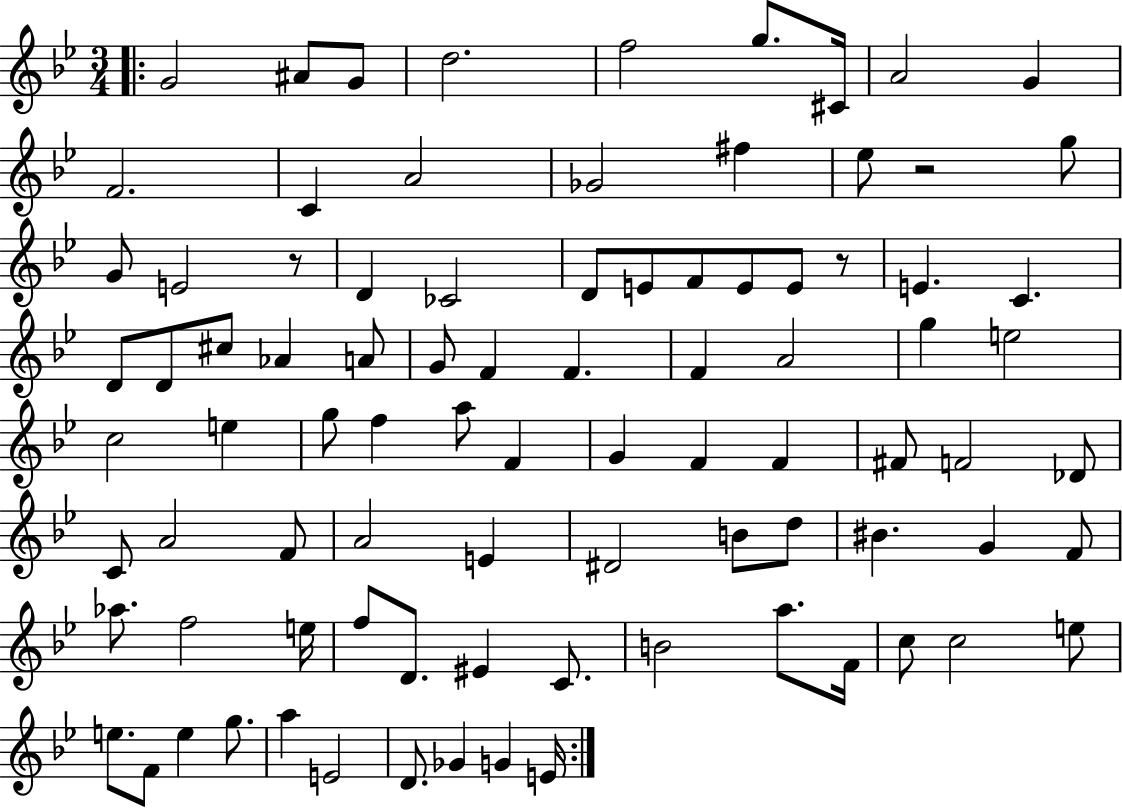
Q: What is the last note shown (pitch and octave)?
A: E4